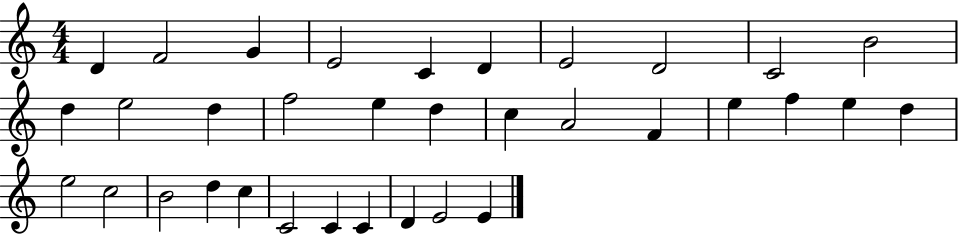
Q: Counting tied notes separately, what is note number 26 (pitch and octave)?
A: B4